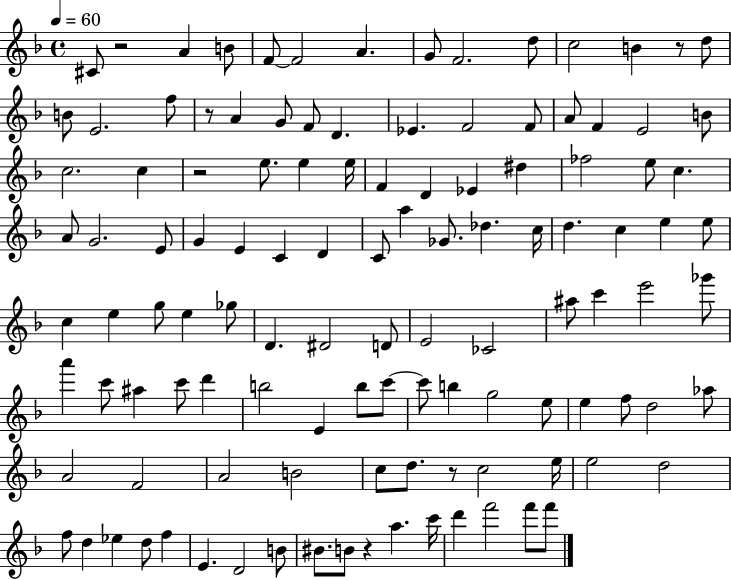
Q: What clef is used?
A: treble